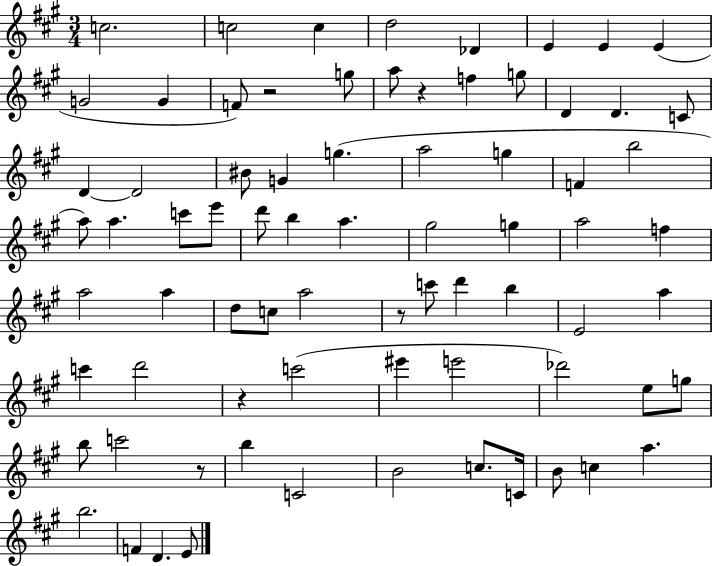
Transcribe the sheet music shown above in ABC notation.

X:1
T:
M:3/4
L:1/8
K:A
=c6 | =c4 =c2 | d4 _D2 | E2 E2 (E2 |
=G4 =G2 | =F) z4 =g | a z2 =f2 =g | D2 D3 =C |
D2- D4 | ^B =G2 (=g3 | a4 =g2 | =F2 b4 |
a) a3 =c' e' | d' b2 a3 | g4 =g2 | a4 =f2 |
a4 a2 | d =c a4 | z =c' d'2 b2 | E4 a2 |
=c'2 d'4 | z2 (=c'4 | ^e'2 =e'4 | _d'4) e =g |
b =c'4 z | b2 =C4 | B4 =c3/2 =C/2 | B =c2 a3 |
b6 | =F2 D3 E |]